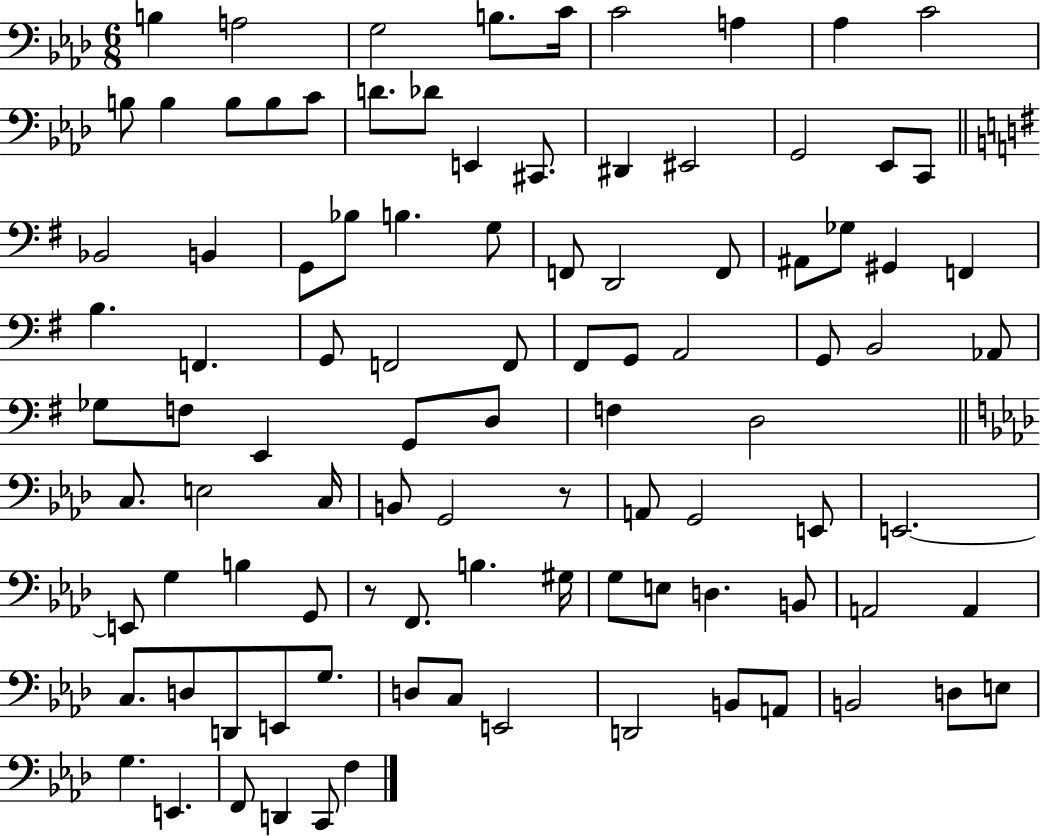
{
  \clef bass
  \numericTimeSignature
  \time 6/8
  \key aes \major
  b4 a2 | g2 b8. c'16 | c'2 a4 | aes4 c'2 | \break b8 b4 b8 b8 c'8 | d'8. des'8 e,4 cis,8. | dis,4 eis,2 | g,2 ees,8 c,8 | \break \bar "||" \break \key g \major bes,2 b,4 | g,8 bes8 b4. g8 | f,8 d,2 f,8 | ais,8 ges8 gis,4 f,4 | \break b4. f,4. | g,8 f,2 f,8 | fis,8 g,8 a,2 | g,8 b,2 aes,8 | \break ges8 f8 e,4 g,8 d8 | f4 d2 | \bar "||" \break \key f \minor c8. e2 c16 | b,8 g,2 r8 | a,8 g,2 e,8 | e,2.~ | \break e,8 g4 b4 g,8 | r8 f,8. b4. gis16 | g8 e8 d4. b,8 | a,2 a,4 | \break c8. d8 d,8 e,8 g8. | d8 c8 e,2 | d,2 b,8 a,8 | b,2 d8 e8 | \break g4. e,4. | f,8 d,4 c,8 f4 | \bar "|."
}